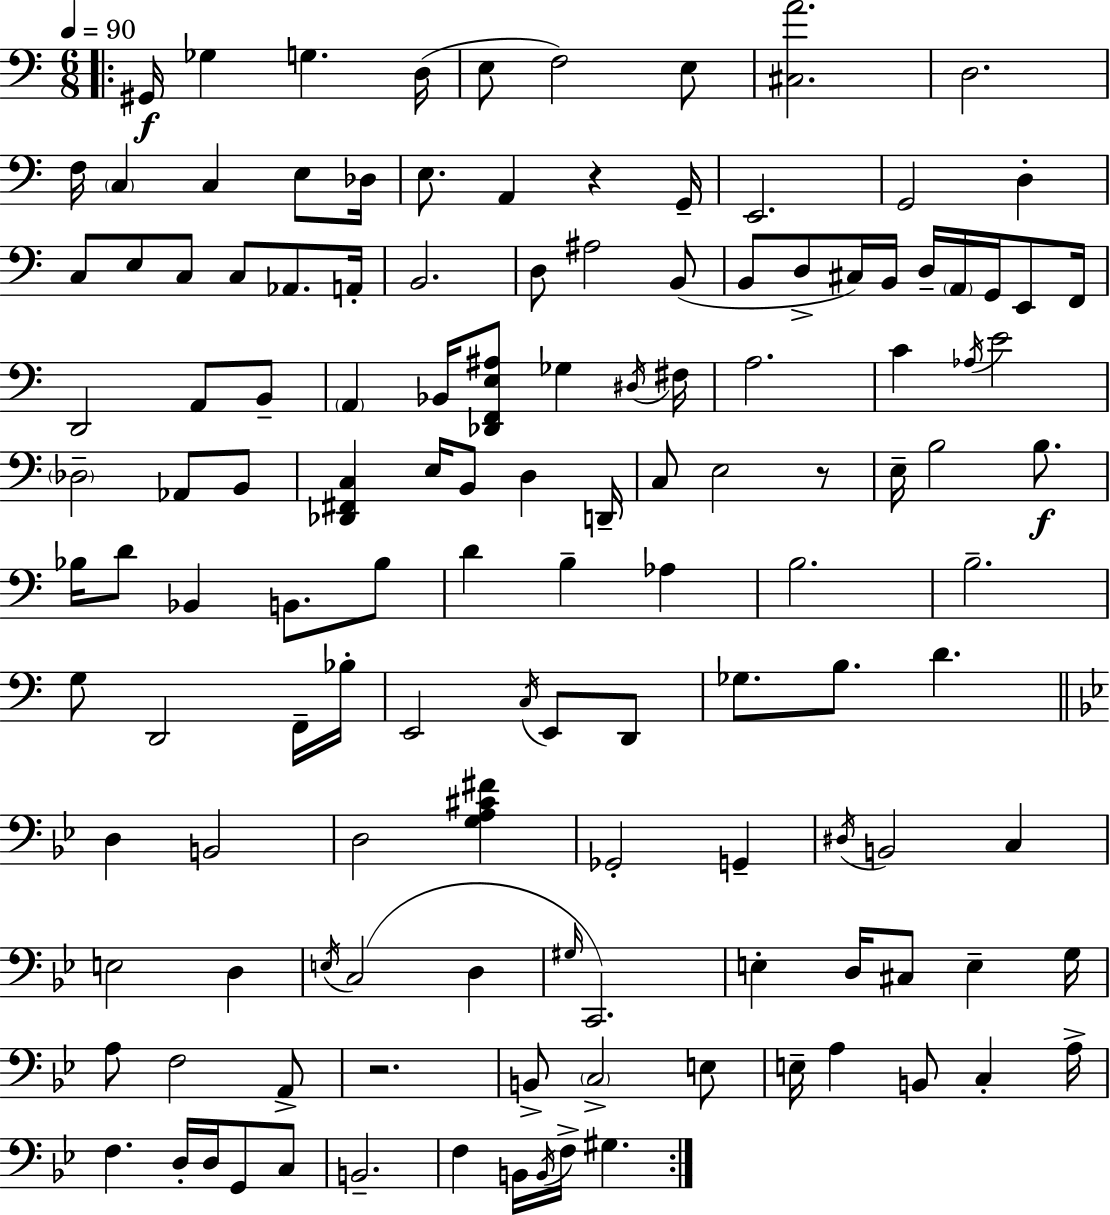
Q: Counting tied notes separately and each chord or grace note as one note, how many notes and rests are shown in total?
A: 132